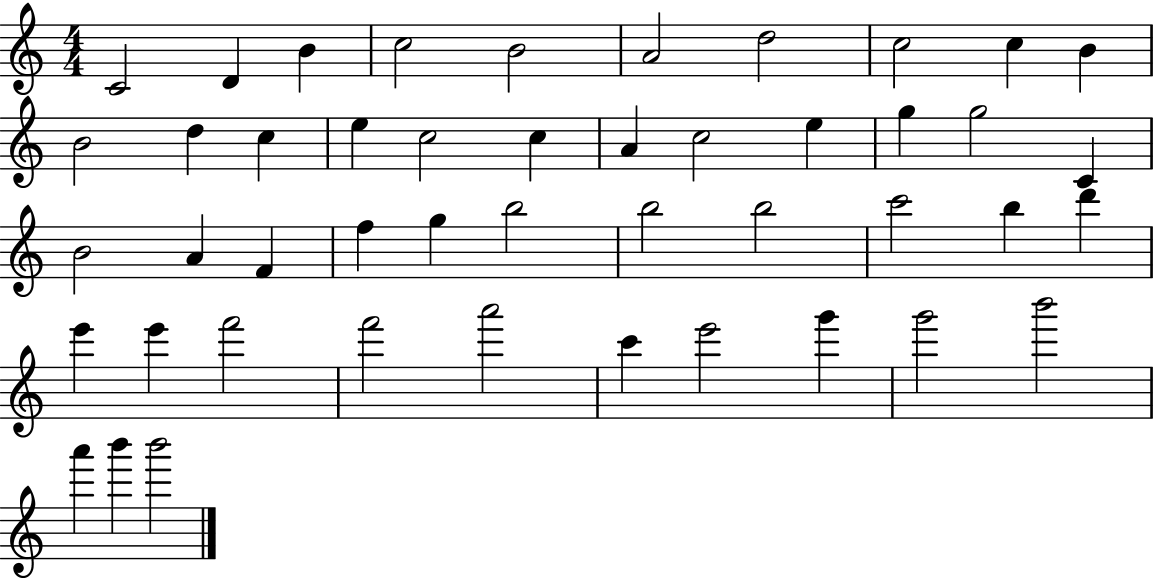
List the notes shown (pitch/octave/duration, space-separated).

C4/h D4/q B4/q C5/h B4/h A4/h D5/h C5/h C5/q B4/q B4/h D5/q C5/q E5/q C5/h C5/q A4/q C5/h E5/q G5/q G5/h C4/q B4/h A4/q F4/q F5/q G5/q B5/h B5/h B5/h C6/h B5/q D6/q E6/q E6/q F6/h F6/h A6/h C6/q E6/h G6/q G6/h B6/h A6/q B6/q B6/h